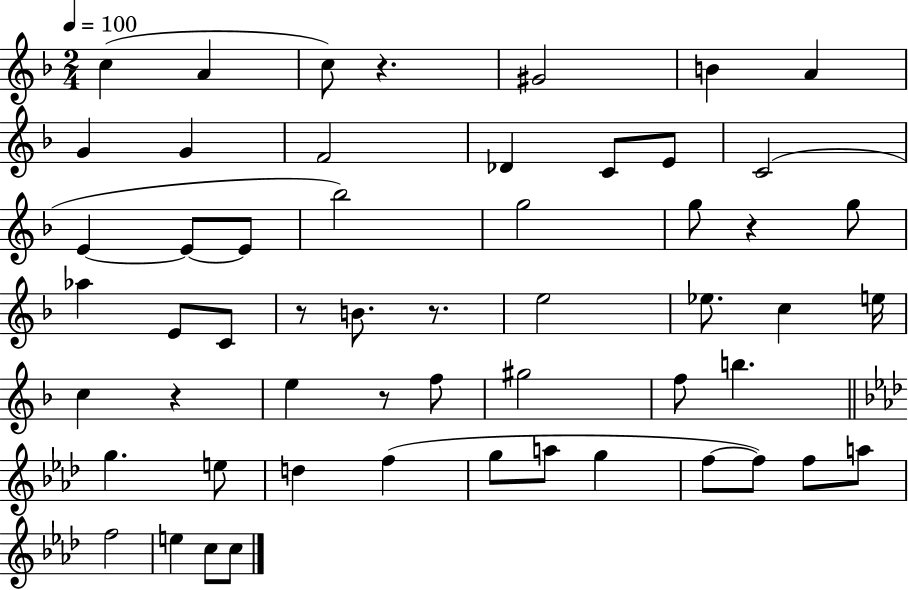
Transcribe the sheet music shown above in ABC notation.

X:1
T:
M:2/4
L:1/8
Q:1/4=100
K:F
(c2 A2 | c) z3 | ^G4 | =B2 A2 |
G2 G2 | F4 | _D2 C E | (C4 |
E2- E- E | b4) | g4 | g z2 g |
_a2 E C | z =B3/2 z3/2 | e4 | _e3/2 c2 =e/2 |
c2 z2 | e2 z f | ^g4 | f =b3 ||
K:Ab
g3 =e | =d2 (f2 | g =a g2 | f- f) f =a |
f4 | =e2 c c |]